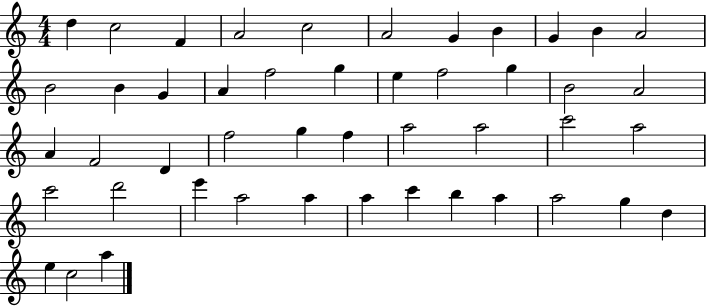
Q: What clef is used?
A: treble